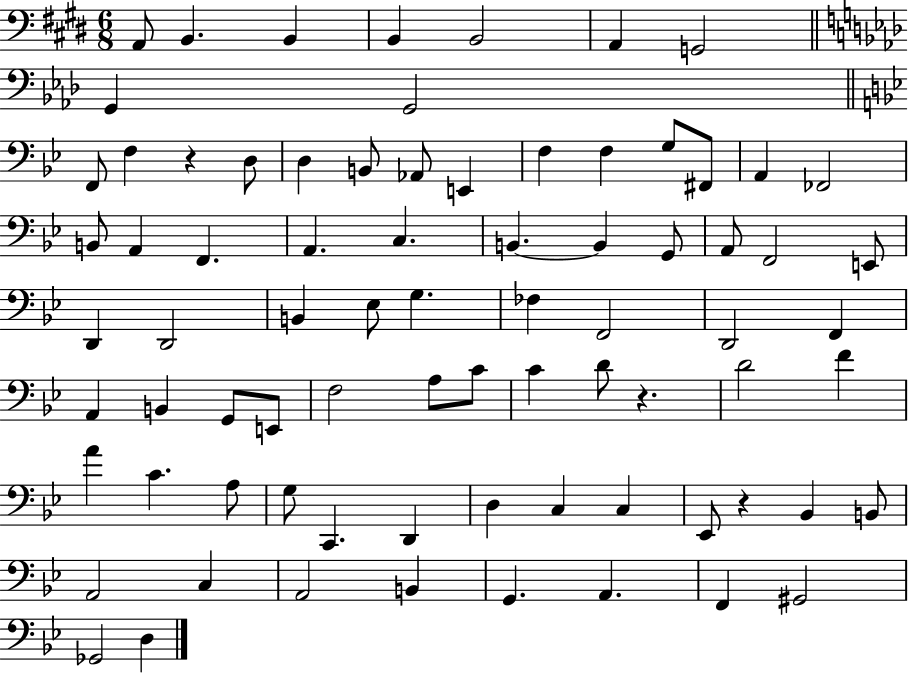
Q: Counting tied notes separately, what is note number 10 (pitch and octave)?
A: F2